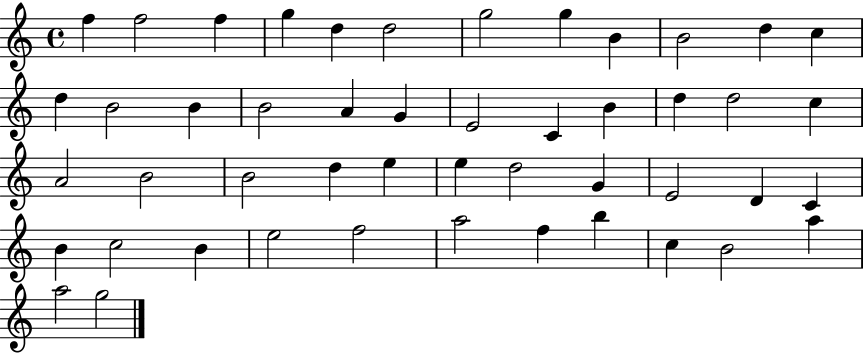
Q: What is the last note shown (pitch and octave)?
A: G5